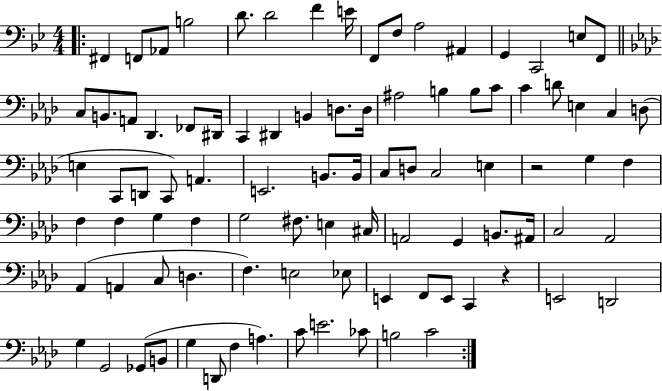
X:1
T:
M:4/4
L:1/8
K:Bb clef=bass
|: ^F,,2 =F,, _A,, =B,4 | D3/2 D4 F2 =E/2 | F,, F, A,4 ^A,,2 | G,,2 C,,4 =E, F,, ||
K:Ab clef=bass
C, =B,,3/2 =A,, D,,3 _F,, ^D,,/2 | C,,2 ^D,,2 =B,,2 =D,3/2 =D,/2 | ^A,4 =B,2 =B, C | C2 =D =E,2 C,2 (=D, |
=E,2 C,, =D,, C,,) =A,,3 | =E,,6 =B,,3/2 =B,,/2 | C, =D, C,4 =E,2 | z4 G,2 F,2 |
F,2 F,2 G,2 F,2 | G,4 ^F,3/2 =E,2 ^C,/2 | =A,,4 G,,2 =B,,3/2 ^A,,/2 | C,4 A,,4 |
(A,,2 =A,,2 C, =D,3 | F,3) =E,4 _E, | =E,,2 F,, =E,, C,,2 z2 | =E,,4 =D,,4 |
G,2 G,,4 (_G,, =B,, | G,2 =D,, F,2 =A,3) | C =E6 _C | =B,4 C4 :|